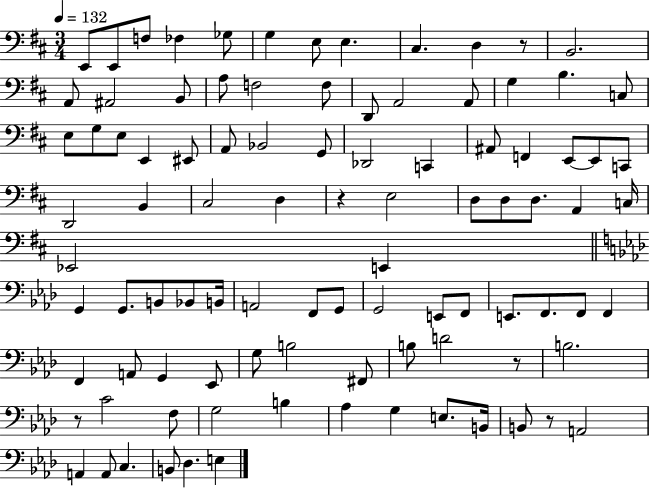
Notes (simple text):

E2/e E2/e F3/e Fb3/q Gb3/e G3/q E3/e E3/q. C#3/q. D3/q R/e B2/h. A2/e A#2/h B2/e A3/e F3/h F3/e D2/e A2/h A2/e G3/q B3/q. C3/e E3/e G3/e E3/e E2/q E#2/e A2/e Bb2/h G2/e Db2/h C2/q A#2/e F2/q E2/e E2/e C2/e D2/h B2/q C#3/h D3/q R/q E3/h D3/e D3/e D3/e. A2/q C3/s Eb2/h E2/q G2/q G2/e. B2/e Bb2/e B2/s A2/h F2/e G2/e G2/h E2/e F2/e E2/e. F2/e. F2/e F2/q F2/q A2/e G2/q Eb2/e G3/e B3/h F#2/e B3/e D4/h R/e B3/h. R/e C4/h F3/e G3/h B3/q Ab3/q G3/q E3/e. B2/s B2/e R/e A2/h A2/q A2/e C3/q. B2/e Db3/q. E3/q